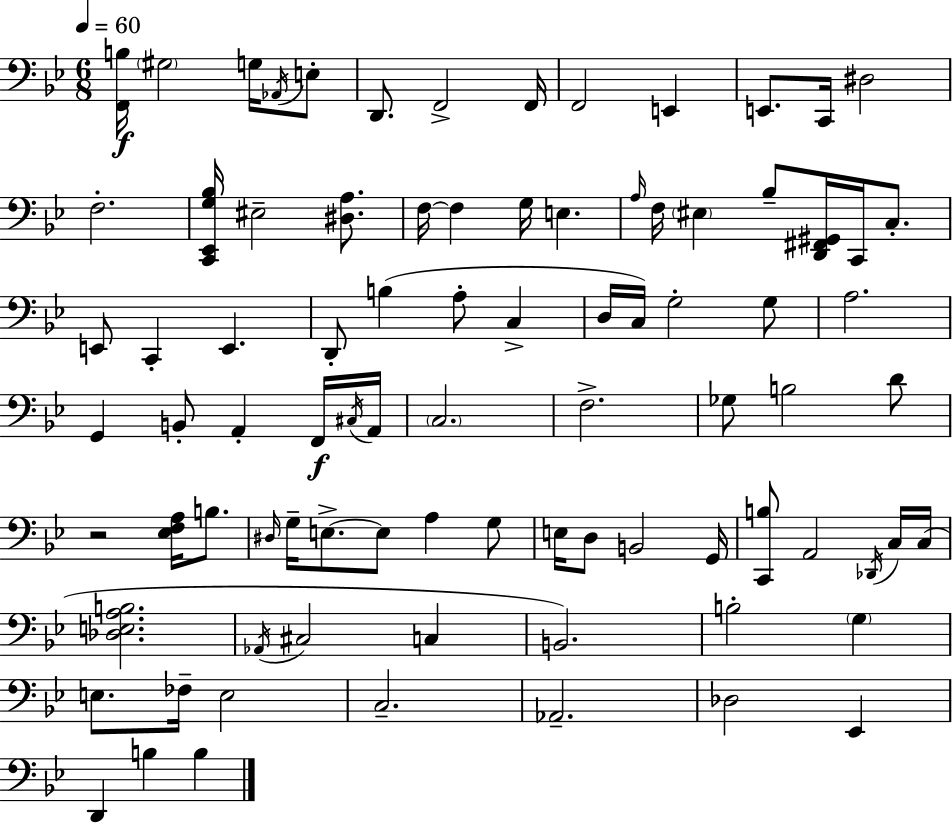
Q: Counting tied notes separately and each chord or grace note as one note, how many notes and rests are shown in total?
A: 86